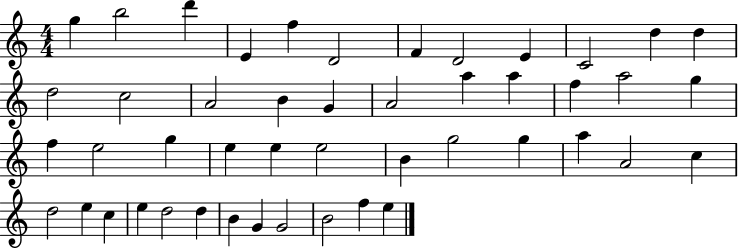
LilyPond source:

{
  \clef treble
  \numericTimeSignature
  \time 4/4
  \key c \major
  g''4 b''2 d'''4 | e'4 f''4 d'2 | f'4 d'2 e'4 | c'2 d''4 d''4 | \break d''2 c''2 | a'2 b'4 g'4 | a'2 a''4 a''4 | f''4 a''2 g''4 | \break f''4 e''2 g''4 | e''4 e''4 e''2 | b'4 g''2 g''4 | a''4 a'2 c''4 | \break d''2 e''4 c''4 | e''4 d''2 d''4 | b'4 g'4 g'2 | b'2 f''4 e''4 | \break \bar "|."
}